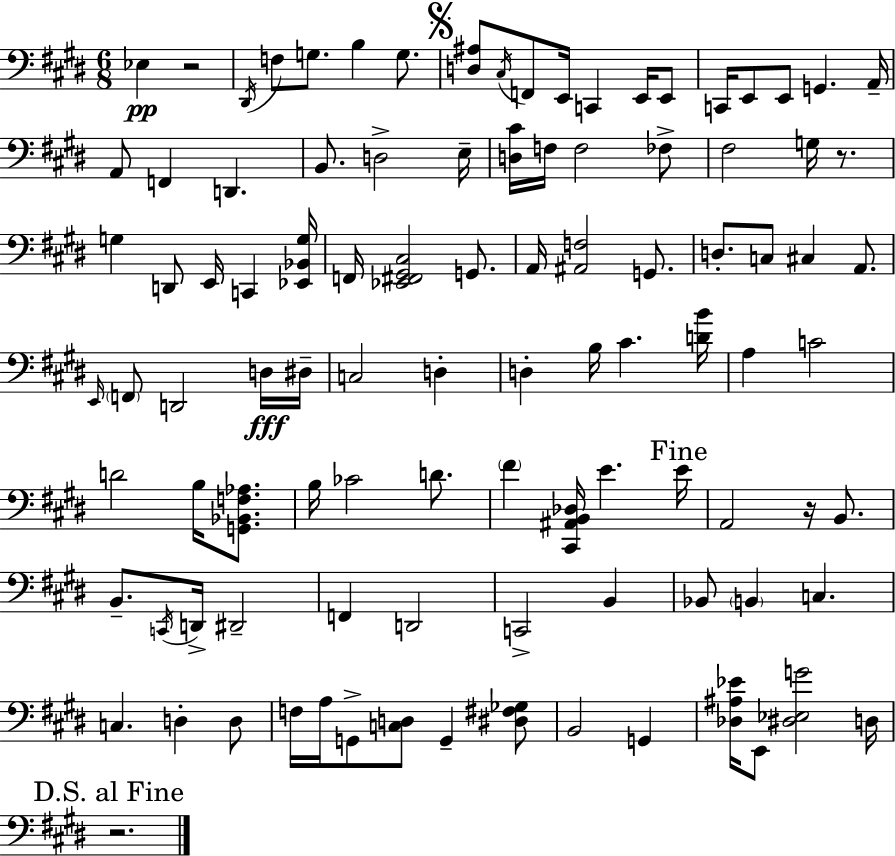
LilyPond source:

{
  \clef bass
  \numericTimeSignature
  \time 6/8
  \key e \major
  ees4\pp r2 | \acciaccatura { dis,16 } f8 g8. b4 g8. | \mark \markup { \musicglyph "scripts.segno" } <d ais>8 \acciaccatura { cis16 } f,8 e,16 c,4 e,16 e,8 | c,16 e,8 e,8 g,4. a,16-- | \break a,8 f,4 d,4. | b,8. d2-> e16-- | <d cis'>16 f16 f2 fes8-> | fis2 g16 r8. | \break g4 d,8 e,16 c,4 <ees, bes, g>16 | f,16 <ees, fis, gis, cis>2 g,8. | a,16 <ais, f>2 g,8. | d8.-. c8 cis4 a,8. | \break \grace { e,16 } \parenthesize f,8 d,2 d16\fff dis16-- | c2 d4-. | d4-. b16 cis'4. <d' b'>16 | a4 c'2 | \break d'2 b16 <g, bes, f aes>8. | b16 ces'2 d'8. | \parenthesize fis'4 <cis, ais, b, des>16 e'4. e'16 | \once \override Score.RehearsalMark.break-visibility = #begin-of-line-invisible \once \override Score.RehearsalMark.self-alignment-X = #RIGHT \mark "Fine" a,2 r16 b,8. | \break b,8.-- \acciaccatura { c,16 } d,16-> dis,2-- | f,4 d,2 | c,2-> b,4 | bes,8 \parenthesize b,4 c4. | \break c4. d4-. d8 | f16 a16 g,8-> <c d>8 g,4-- <dis fis ges>8 | b,2 g,4 | <des ais ees'>16 e,8 <dis ees g'>2 d16 | \break r2. | \once \override Score.RehearsalMark.break-visibility = #begin-of-line-invisible \once \override Score.RehearsalMark.self-alignment-X = #RIGHT \mark "D.S. al Fine" \bar "|."
}